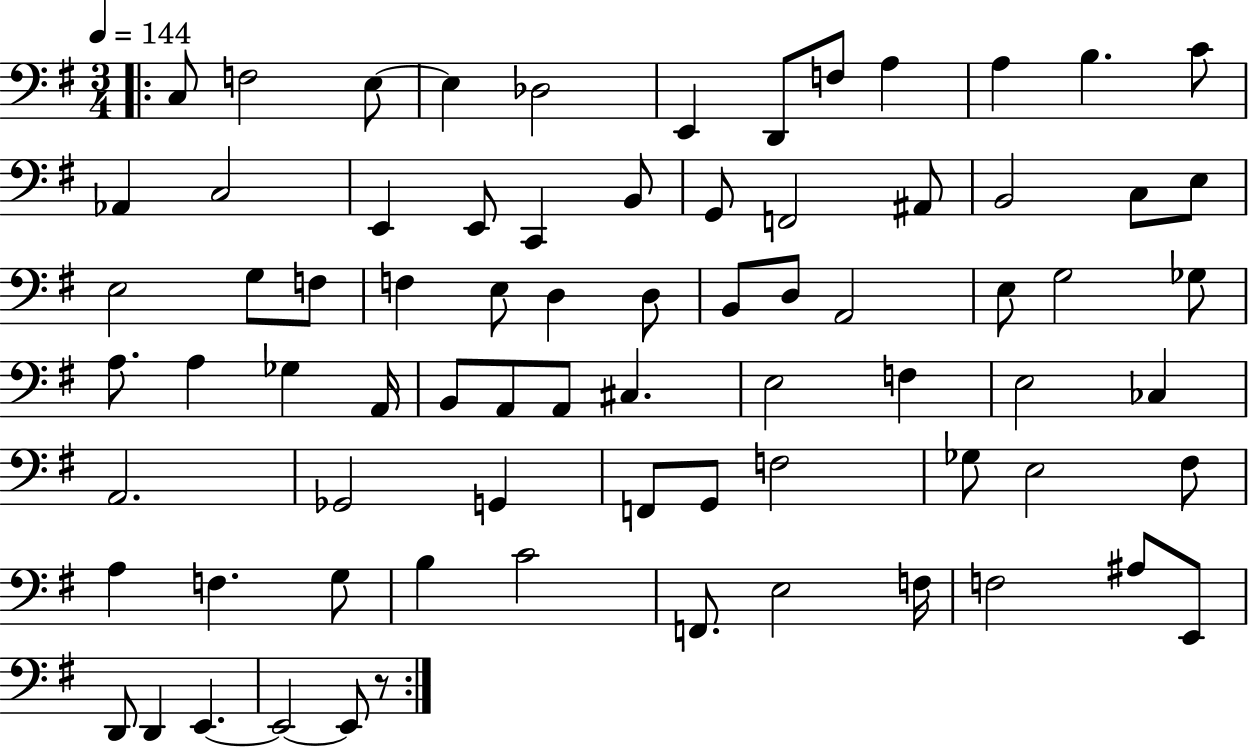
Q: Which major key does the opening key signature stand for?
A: G major